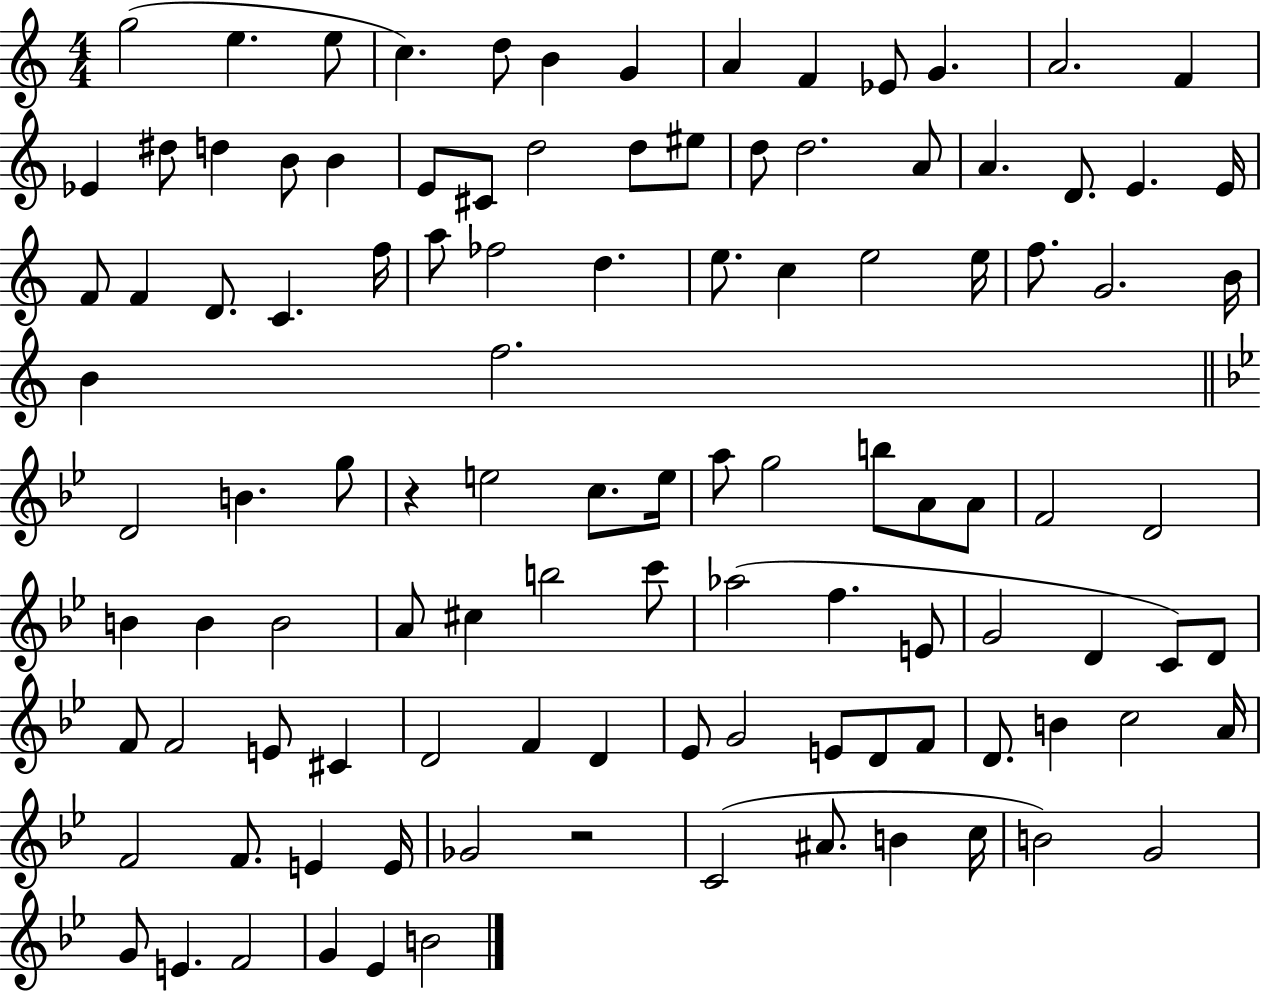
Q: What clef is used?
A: treble